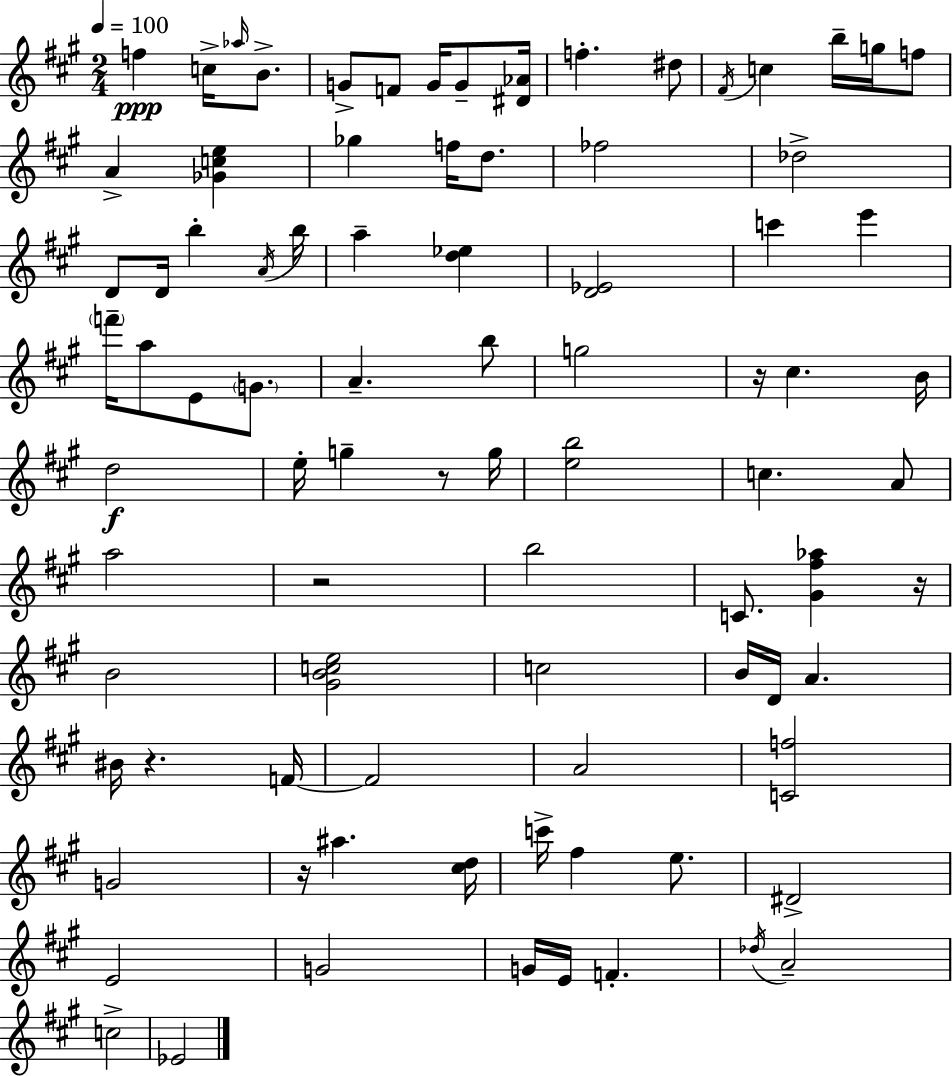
X:1
T:
M:2/4
L:1/8
Q:1/4=100
K:A
!ppp!=f2 !accent!=c/2 {_a/2} !accent!B3/2 | !accent!=G =F =G/2 !tenuto!=G [^D_A]/2 | .=f3 ^d | {/F/2} =c2 !tenuto!b/2 =g/2 =f |
!accent!A2 [_G=ce]2 | _g2 =f/2 d3/2 | _f4 | !accent!_d4 |
D D/2 .b2 {/A/2} b/2 | !tenuto!a2 [d_e]2 | [D_E]4 | =c'2 e'2 |
!tenuto!=f'/2 a E =G3/2 | !tenuto!A3 b | =g4 | z/2 c3 B/2 |
!f!d4 | .e/2 !tenuto!=g2 z =g/2 | [eb]4 | =c3 A |
a4 | z4 | b4 | =C3/2 [Gf_a]2 z/2 |
B4 | [GB=ce]4 | =c4 | B/2 D/2 A3 |
^B/2 z3 =F/2- | =F4 | A4 | [=C=f]4 |
=G4 | z/2 ^a3 [cd]/2 | !accent!=c'/2 f2 e3/2 | !accent!^D4 |
E4 | =G4 | =G/2 E/2 .=F3 | {/_d/2} !tenuto!A4 |
!accent!=c4 | _E4 |]